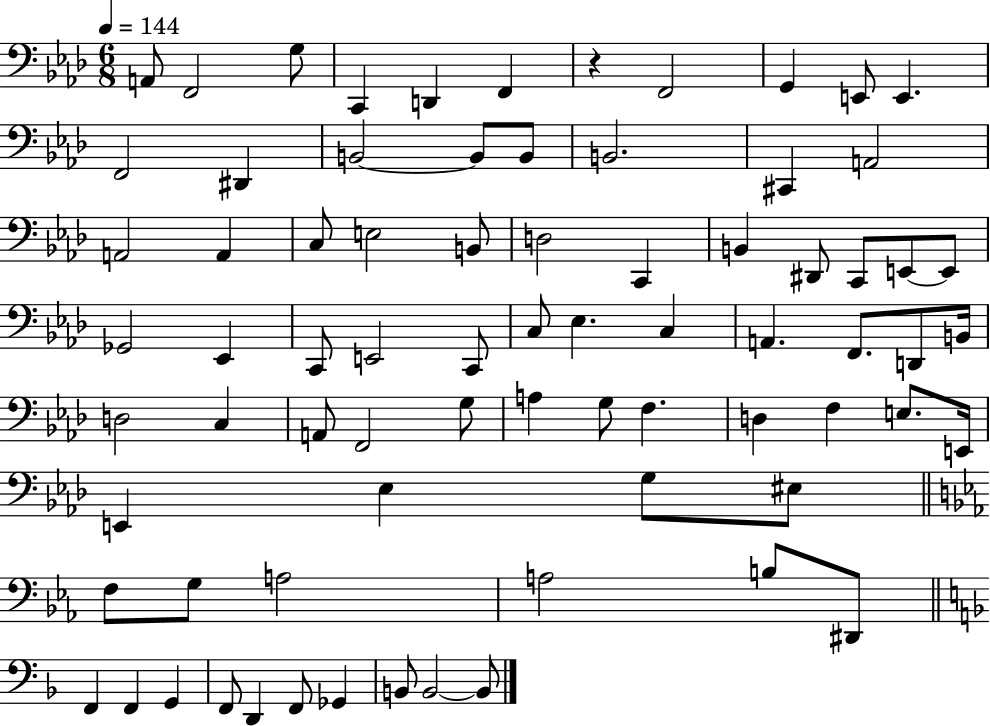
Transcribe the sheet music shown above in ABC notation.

X:1
T:
M:6/8
L:1/8
Q:1/4=144
K:Ab clef=bass
=A,, F,,4 G, | C,,2 =D,,2 F,,2 | z2 F,,4 | G,,2 =E,, =E,,3 |
F,,4 ^D,,2 | =B,,4- =B,, =B,, | =B,,6 | ^C,,2 =A,,4 |
=A,,4 =A,,2 | C, =E,4 =B,, | =D,4 C,,2 | =B,,2 ^D,, C,, =E,,- =E,, |
_G,,4 E,,2 | C,, =E,,4 C,, | C, E,3 C,2 | =A,,3 F,,3/2 =D,, =B,,/2 |
=D,4 C,2 | =A,, F,,4 G, | =A,2 G, F,3 | =D,2 F,2 =E,3/2 =E,,/2 |
=E,,2 _E,2 G, ^E, ||
K:Eb clef=bass
F, G, =A,4 | =A,4 =B, ^D,, ||
K:Dm clef=bass
F,,2 F,,2 G,,2 | F,, D,,2 F,, _G,,2 | =B,, =B,,4- =B,, |]